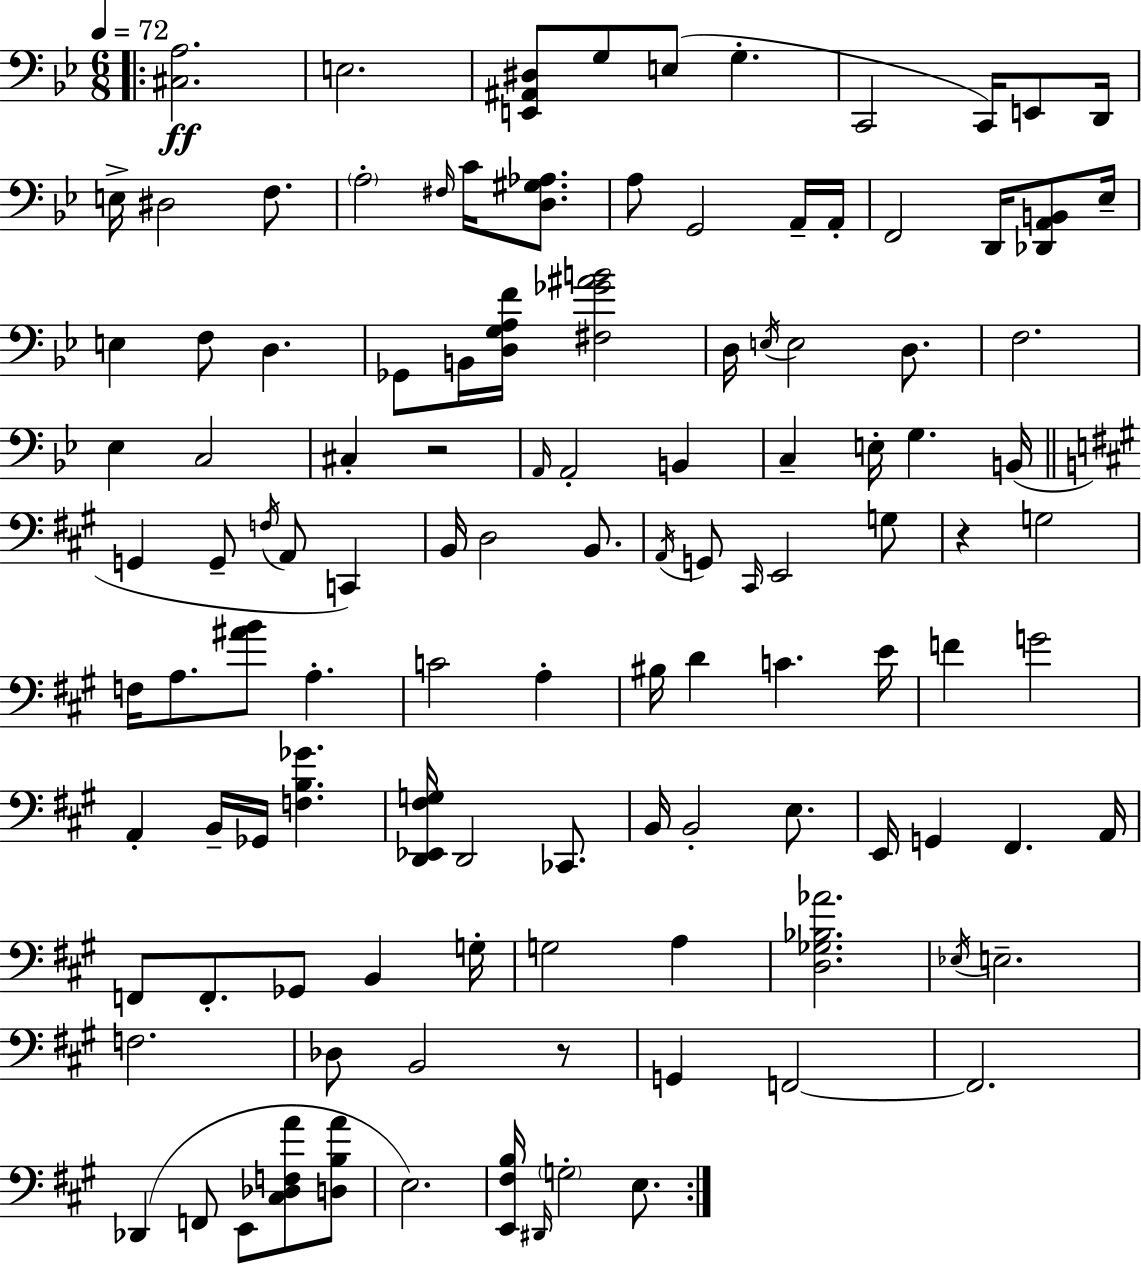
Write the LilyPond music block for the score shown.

{
  \clef bass
  \numericTimeSignature
  \time 6/8
  \key bes \major
  \tempo 4 = 72
  \repeat volta 2 { \bar ".|:" <cis a>2.\ff | e2. | <e, ais, dis>8 g8 e8( g4.-. | c,2 c,16) e,8 d,16 | \break e16-> dis2 f8. | \parenthesize a2-. \grace { fis16 } c'16 <d gis aes>8. | a8 g,2 a,16-- a,16-. | f,2 d,16 <des, a, b,>8 ees16-- | \break e4 f8 d4. | ges,8 b,16 <d g a f'>16 <fis ges' ais' b'>2 | d16 \acciaccatura { e16 } e2 d8. | f2. | \break ees4 c2 | cis4-. r2 | \grace { a,16 } a,2-. b,4 | c4-- e16-. g4. b,16( | \break \bar "||" \break \key a \major g,4 g,8-- \acciaccatura { f16 } a,8 c,4) | b,16 d2 b,8. | \acciaccatura { a,16 } g,8 \grace { cis,16 } e,2 g8 | r4 g2 | \break f16 a8. <ais' b'>8 a4.-. | c'2 a4-. | bis16 d'4 c'4. e'16 | f'4 g'2 | \break a,4-. b,16-- ges,16 <f b ges'>4. | <d, ees, fis g>16 d,2 ces,8. | b,16 b,2-. e8. | e,16 g,4 fis,4. a,16 | \break f,8 f,8.-. ges,8 b,4 g16-. | g2 a4 | <d ges bes aes'>2. | \acciaccatura { ees16 } e2.-- | \break f2. | des8 b,2 r8 | g,4 f,2~ | f,2. | \break des,4( f,8 e,8 <cis des f a'>8 <d b a'>8 | e2.) | <e, fis b>16 \grace { dis,16 } \parenthesize g2-. e8. | }
}